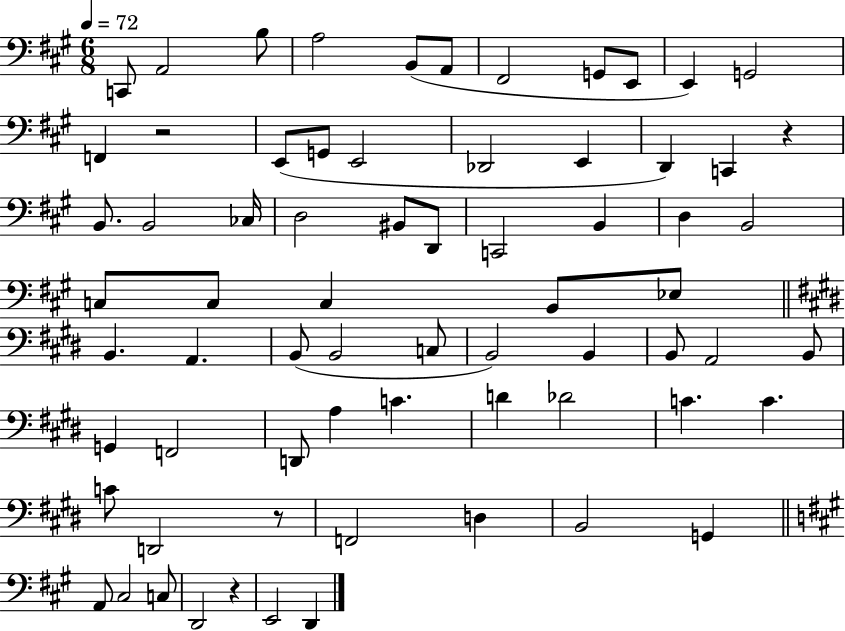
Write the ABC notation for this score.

X:1
T:
M:6/8
L:1/8
Q:1/4=72
K:A clef=bass
=C,, A,,4 B, | A,4 (B,, A,, | F,,4 =G,, E,, | E,,2) =G,,4 |
=F,,2 z4 | (E,, =G,, E,,4 | _D,,4 E,,2 | D,,2) =C,,2 z2 |
B,,3/2 B,,4 _C,/2 | D,4 ^B,, D,, | =C,,4 B,,2 | D,2 B,,4 |
=C, =C, =C,2 B,, _E, ||
K:E clef=bass
B,,3 A,,3 | (B,, B,,4 =C, | B,,4) B,,2 | B,, A,,4 B,, |
=G,,2 =F,,4 | =D,, A,2 =C3 | =D2 _D4 | =C3 =C3 |
=C =D,,4 z | =F,,4 =D,2 | B,,4 =G,,2 ||
K:A clef=bass
A,, C,4 =C, | D,,4 z2 | E,,4 D,,2 |]